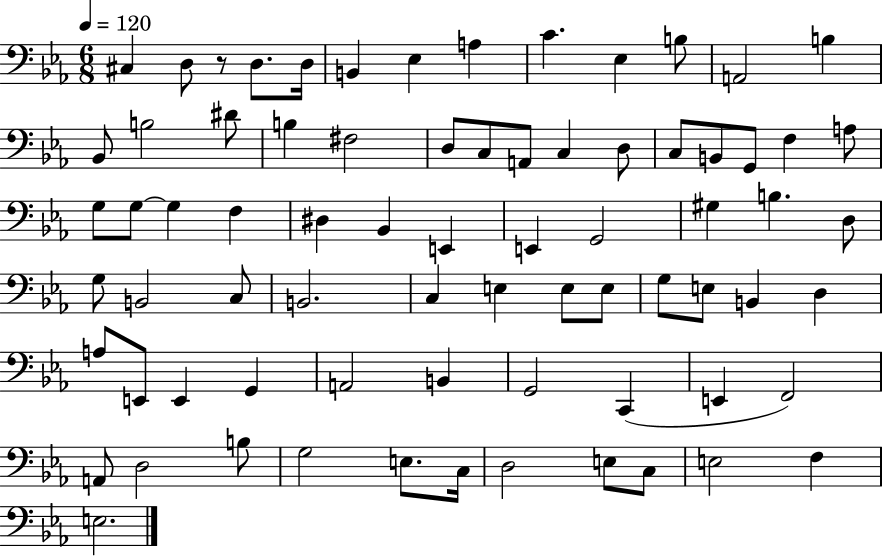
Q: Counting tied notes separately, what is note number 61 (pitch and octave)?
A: F2